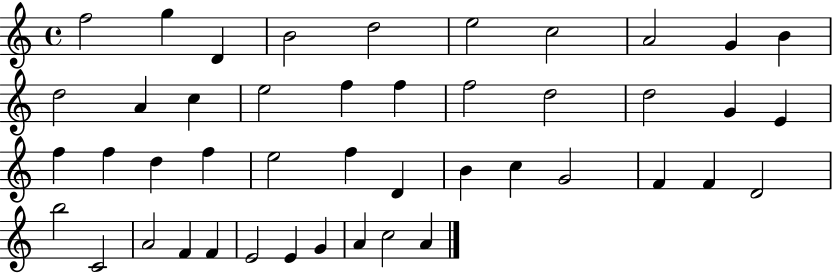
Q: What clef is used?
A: treble